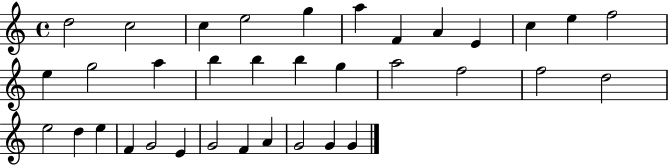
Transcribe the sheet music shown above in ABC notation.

X:1
T:
M:C
L:1/8
K:C
d4 c4 | c2 e4 g2 | a2 F2 A2 E2 | c2 e2 f4 |
e2 g4 a2 | b2 b2 b2 g2 | a4 f4 | f4 d4 |
e4 d2 e2 | F2 G4 E2 | G4 F2 A2 | G4 G2 G2 |]